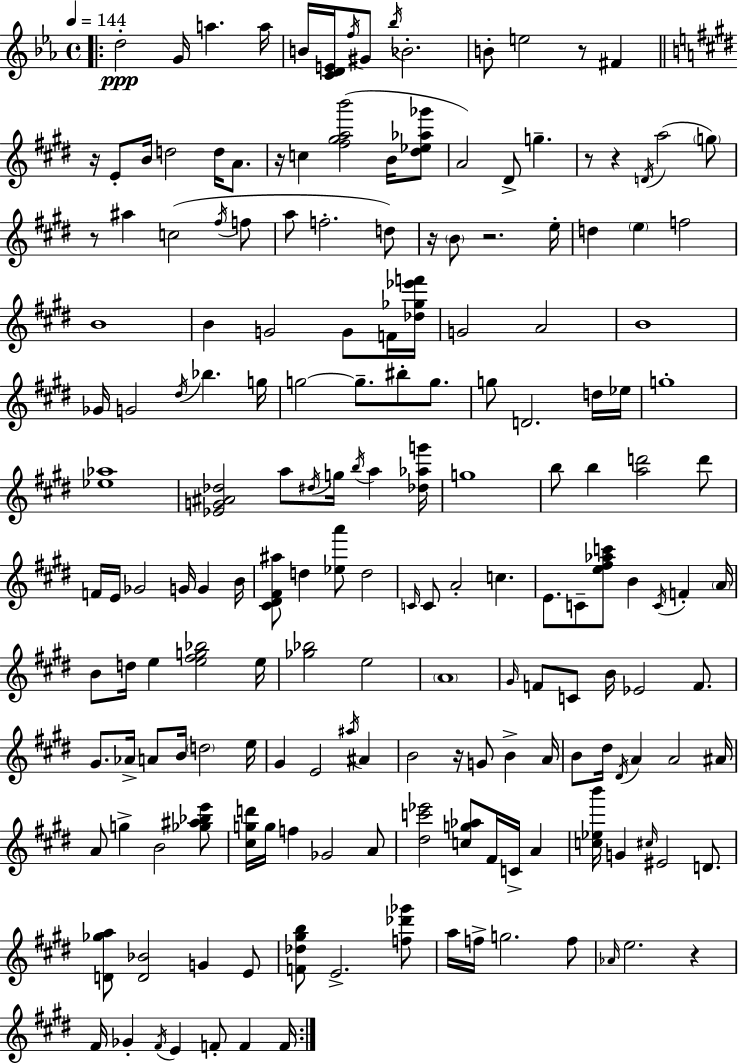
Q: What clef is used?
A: treble